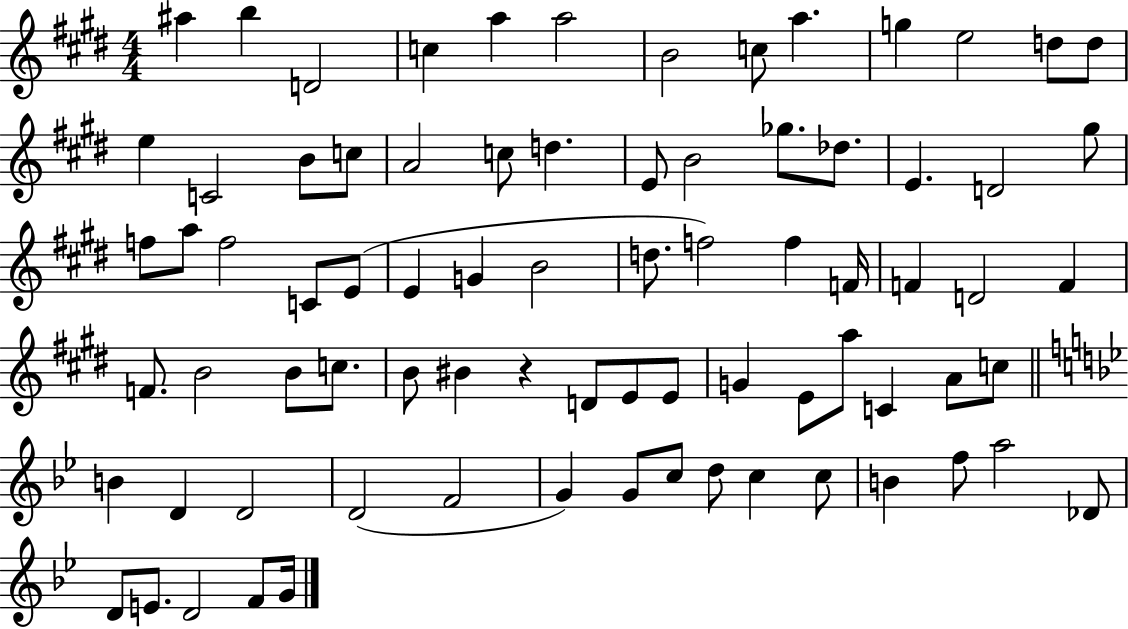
{
  \clef treble
  \numericTimeSignature
  \time 4/4
  \key e \major
  ais''4 b''4 d'2 | c''4 a''4 a''2 | b'2 c''8 a''4. | g''4 e''2 d''8 d''8 | \break e''4 c'2 b'8 c''8 | a'2 c''8 d''4. | e'8 b'2 ges''8. des''8. | e'4. d'2 gis''8 | \break f''8 a''8 f''2 c'8 e'8( | e'4 g'4 b'2 | d''8. f''2) f''4 f'16 | f'4 d'2 f'4 | \break f'8. b'2 b'8 c''8. | b'8 bis'4 r4 d'8 e'8 e'8 | g'4 e'8 a''8 c'4 a'8 c''8 | \bar "||" \break \key bes \major b'4 d'4 d'2 | d'2( f'2 | g'4) g'8 c''8 d''8 c''4 c''8 | b'4 f''8 a''2 des'8 | \break d'8 e'8. d'2 f'8 g'16 | \bar "|."
}